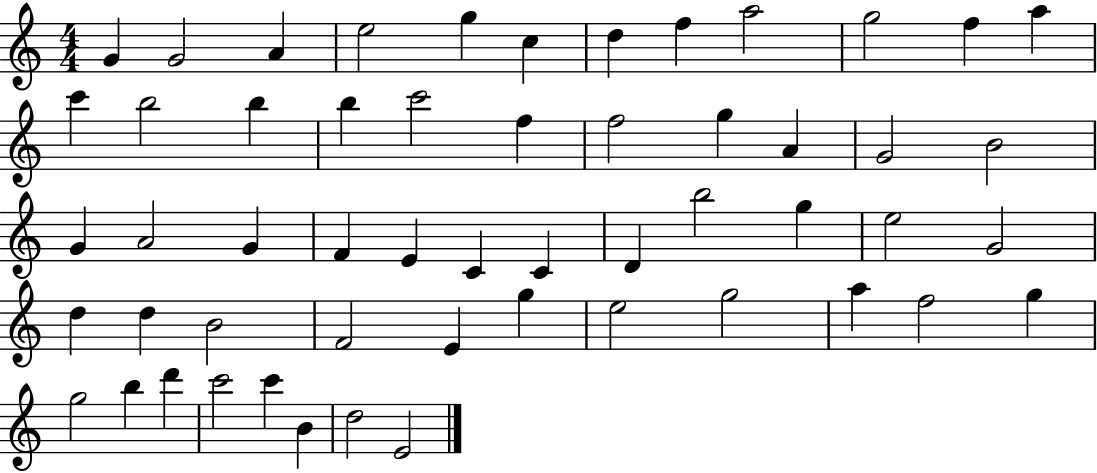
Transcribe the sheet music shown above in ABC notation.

X:1
T:
M:4/4
L:1/8
K:C
G2 G4 A2 | e4 g2 c2 | d2 f2 a4 | g4 f2 a2 |
c'2 b4 b2 | b2 c'4 f2 | f4 g2 A2 | G4 B4 |
G2 A4 G2 | F2 E2 C2 C2 | D2 b4 g2 | e4 G4 |
d2 d2 B4 | F4 E2 g2 | e4 g4 | a2 f4 g2 |
g4 b2 d'2 | c'4 c'2 B2 | d4 E4 |]